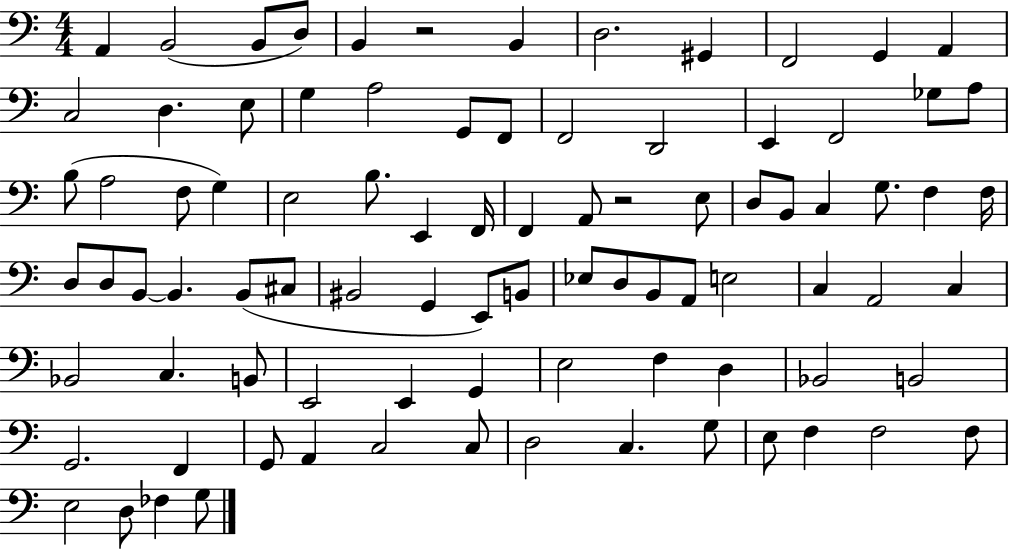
A2/q B2/h B2/e D3/e B2/q R/h B2/q D3/h. G#2/q F2/h G2/q A2/q C3/h D3/q. E3/e G3/q A3/h G2/e F2/e F2/h D2/h E2/q F2/h Gb3/e A3/e B3/e A3/h F3/e G3/q E3/h B3/e. E2/q F2/s F2/q A2/e R/h E3/e D3/e B2/e C3/q G3/e. F3/q F3/s D3/e D3/e B2/e B2/q. B2/e C#3/e B#2/h G2/q E2/e B2/e Eb3/e D3/e B2/e A2/e E3/h C3/q A2/h C3/q Bb2/h C3/q. B2/e E2/h E2/q G2/q E3/h F3/q D3/q Bb2/h B2/h G2/h. F2/q G2/e A2/q C3/h C3/e D3/h C3/q. G3/e E3/e F3/q F3/h F3/e E3/h D3/e Fb3/q G3/e